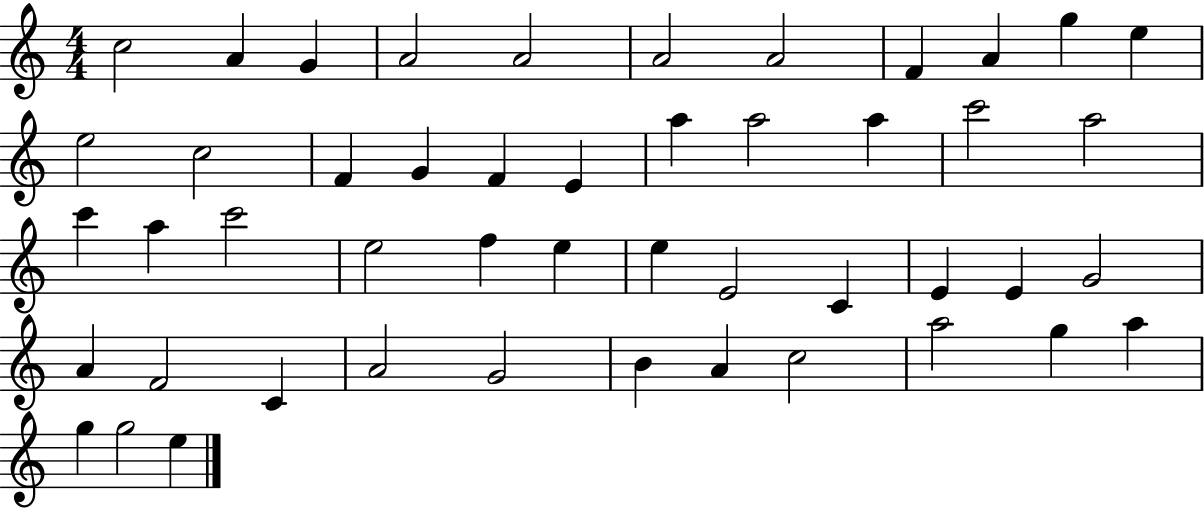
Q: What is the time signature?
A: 4/4